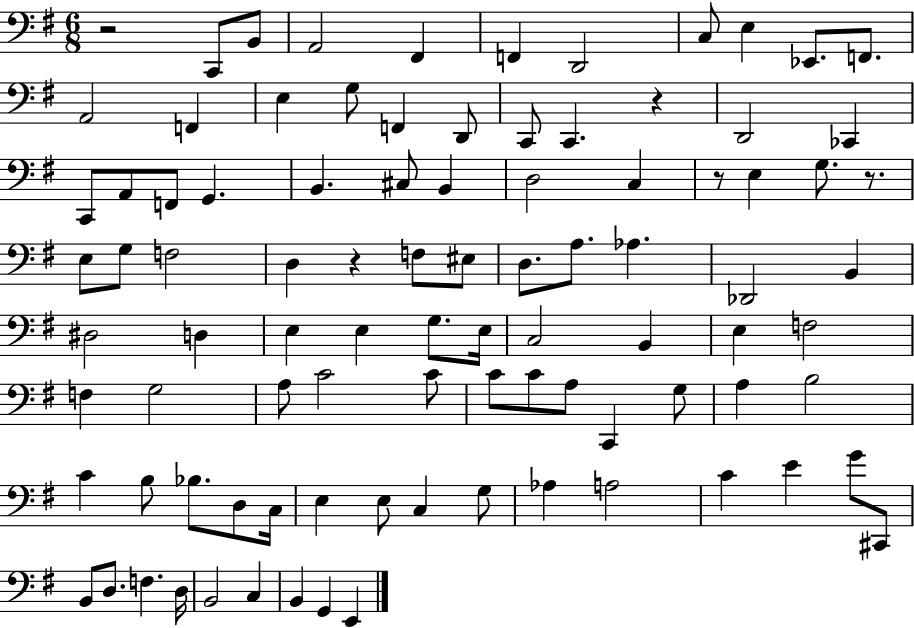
X:1
T:
M:6/8
L:1/8
K:G clef=bass
z4 C,, B,, | A,,4 F,,2 | =F,,2 D,,4 | C, E,2 _E,,3/2 =F,,3/2 |
A,,4 =F,,2 | E,2 G, =F,,2 D,, | C,, C,,3 z2 | D,,4 _C,,2 |
C,, A,, =F,, G,,3 | B,,3 ^C, B,,2 | D,4 C,2 | z E,2 G,3/2 z3/2 |
E, G, =F,4 | D,2 z2 =F, ^E, | D,3/2 A,3/2 _A,3 | _D,,4 B,,2 |
^D,4 =D,2 | E,2 E,2 G,3/2 E,/2 | C,4 B,,2 | E,2 =F,4 |
=F,2 G,4 | A, C4 C | C C A, C,,2 G, | A,2 B,4 |
C2 B, _B,3/2 D, C,/2 | E,2 E, C,2 G, | _A,2 =A,4 | C2 E2 G ^C,, |
B,, D,3/2 =F,3 D,/2 | B,,4 C,2 | B,,2 G,,2 E,,2 |]